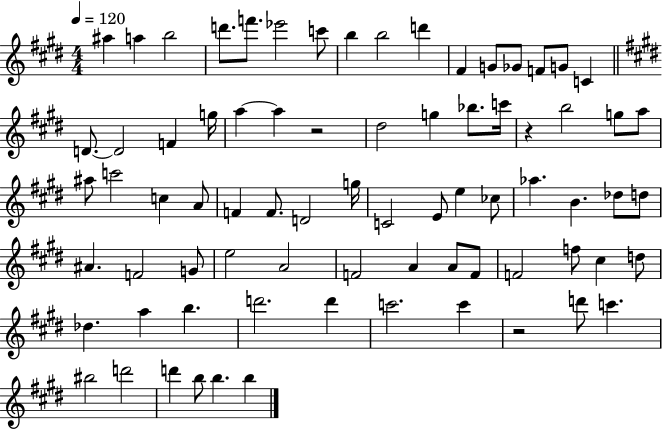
{
  \clef treble
  \numericTimeSignature
  \time 4/4
  \key e \major
  \tempo 4 = 120
  ais''4 a''4 b''2 | d'''8. f'''8. ees'''2 c'''8 | b''4 b''2 d'''4 | fis'4 g'8 ges'8 f'8 g'8 c'4 | \break \bar "||" \break \key e \major d'8.~ d'2 f'4 g''16 | a''4~ a''4 r2 | dis''2 g''4 bes''8. c'''16 | r4 b''2 g''8 a''8 | \break ais''8 c'''2 c''4 a'8 | f'4 f'8. d'2 g''16 | c'2 e'8 e''4 ces''8 | aes''4. b'4. des''8 d''8 | \break ais'4. f'2 g'8 | e''2 a'2 | f'2 a'4 a'8 f'8 | f'2 f''8 cis''4 d''8 | \break des''4. a''4 b''4. | d'''2. d'''4 | c'''2. c'''4 | r2 d'''8 c'''4. | \break bis''2 d'''2 | d'''4 b''8 b''4. b''4 | \bar "|."
}